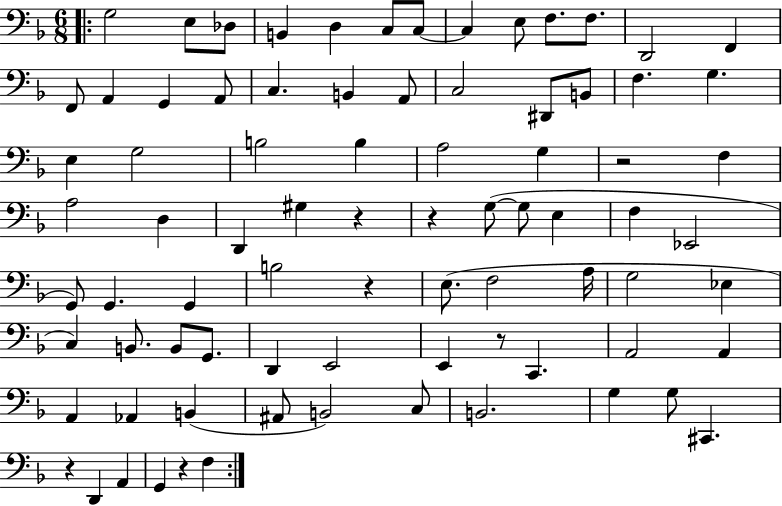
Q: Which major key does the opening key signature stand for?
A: F major